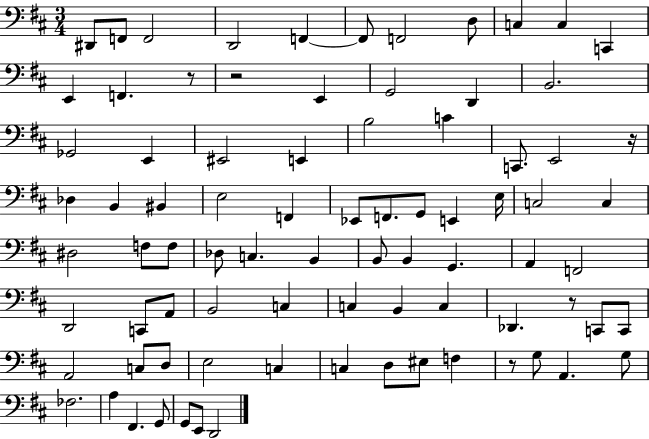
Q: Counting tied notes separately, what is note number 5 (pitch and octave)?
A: F2